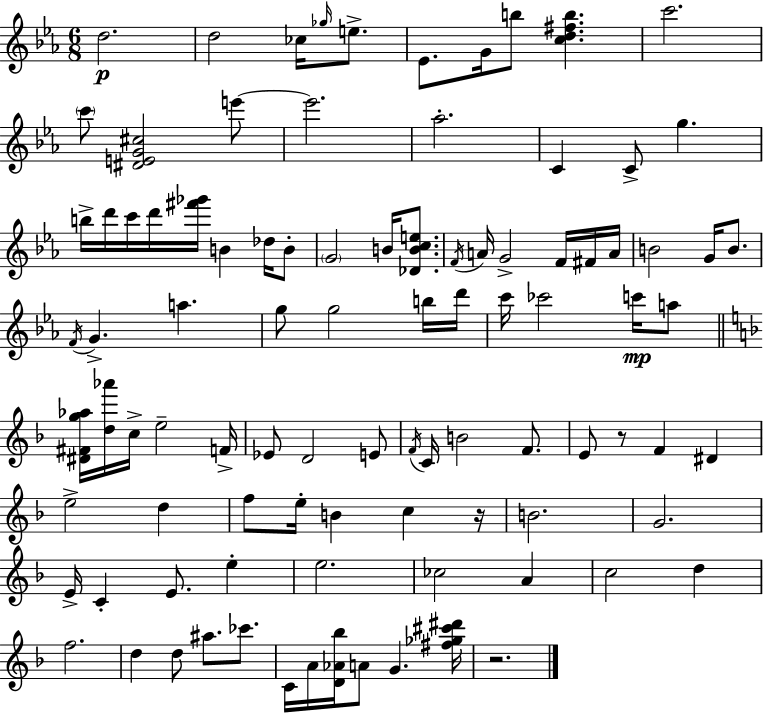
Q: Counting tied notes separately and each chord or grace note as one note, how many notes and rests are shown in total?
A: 95